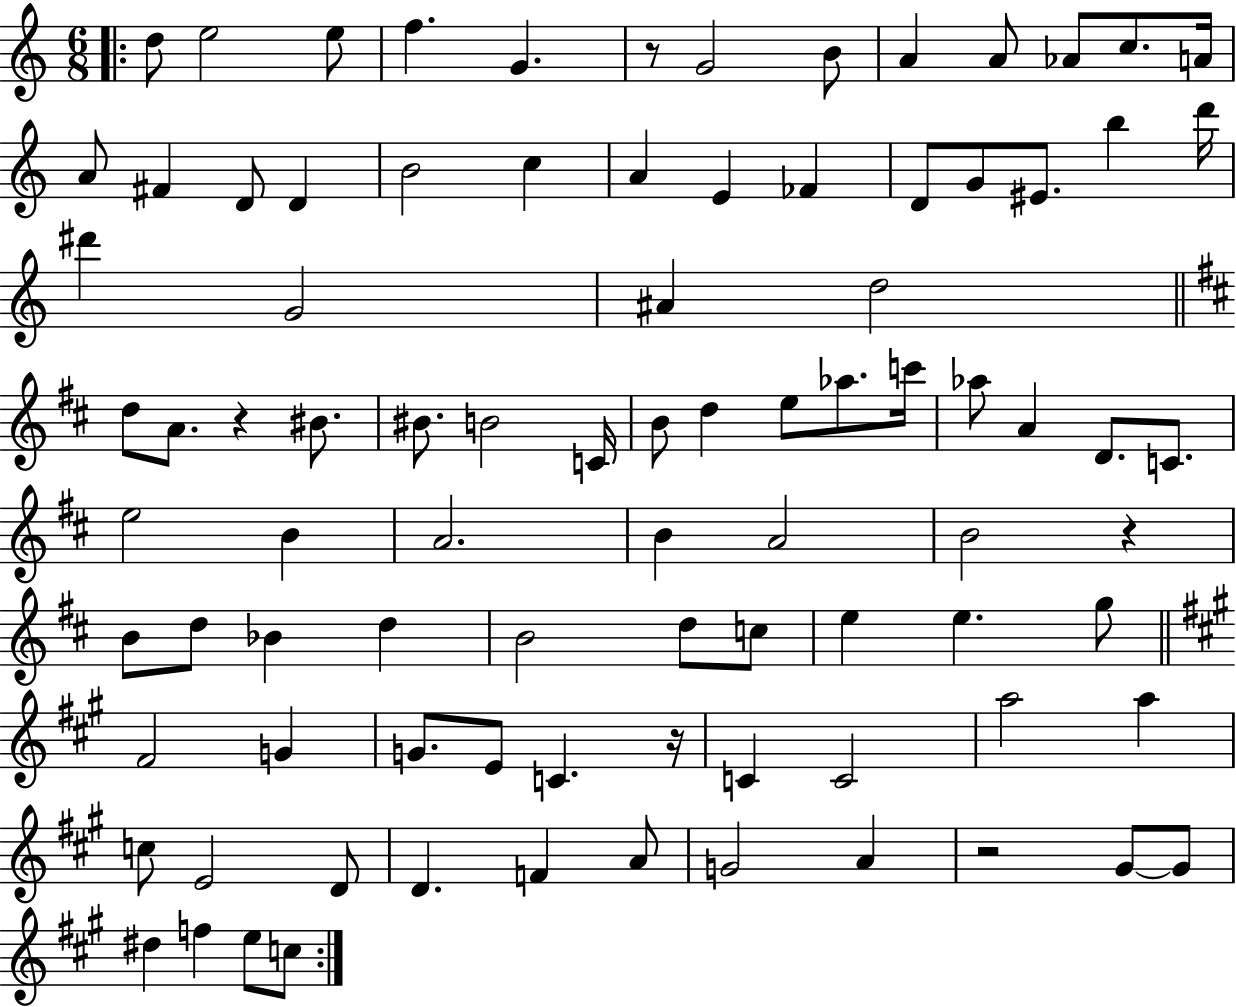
X:1
T:
M:6/8
L:1/8
K:C
|: d e4 e | f3 G3 | z G4 B | A2 A _A c3/2 =A/2 |
A ^F2 D D2 | B4 c2 | A2 E2 _F2 | D G ^E3/2 b2 d'/2 |
^d'2 G4 | ^A2 d4 ||
K:D
d A3/2 z2 ^B3/2 | ^B3/2 =B4 =C/2 | B d2 e _a3/2 =c'/2 | _a =A2 D3/2 =C3/2 |
e4 B2 | A6 | B2 A4 | B4 z2 |
B d _B2 d2 | B4 d =c | e2 e3 g ||
K:A
F4 =G2 | =G3/2 E =C3 z/2 | =C2 =C4 | a4 a2 |
=c E4 D | D3 =F2 A | =G4 A2 | z4 G- G |
^d2 =f2 e =c :|